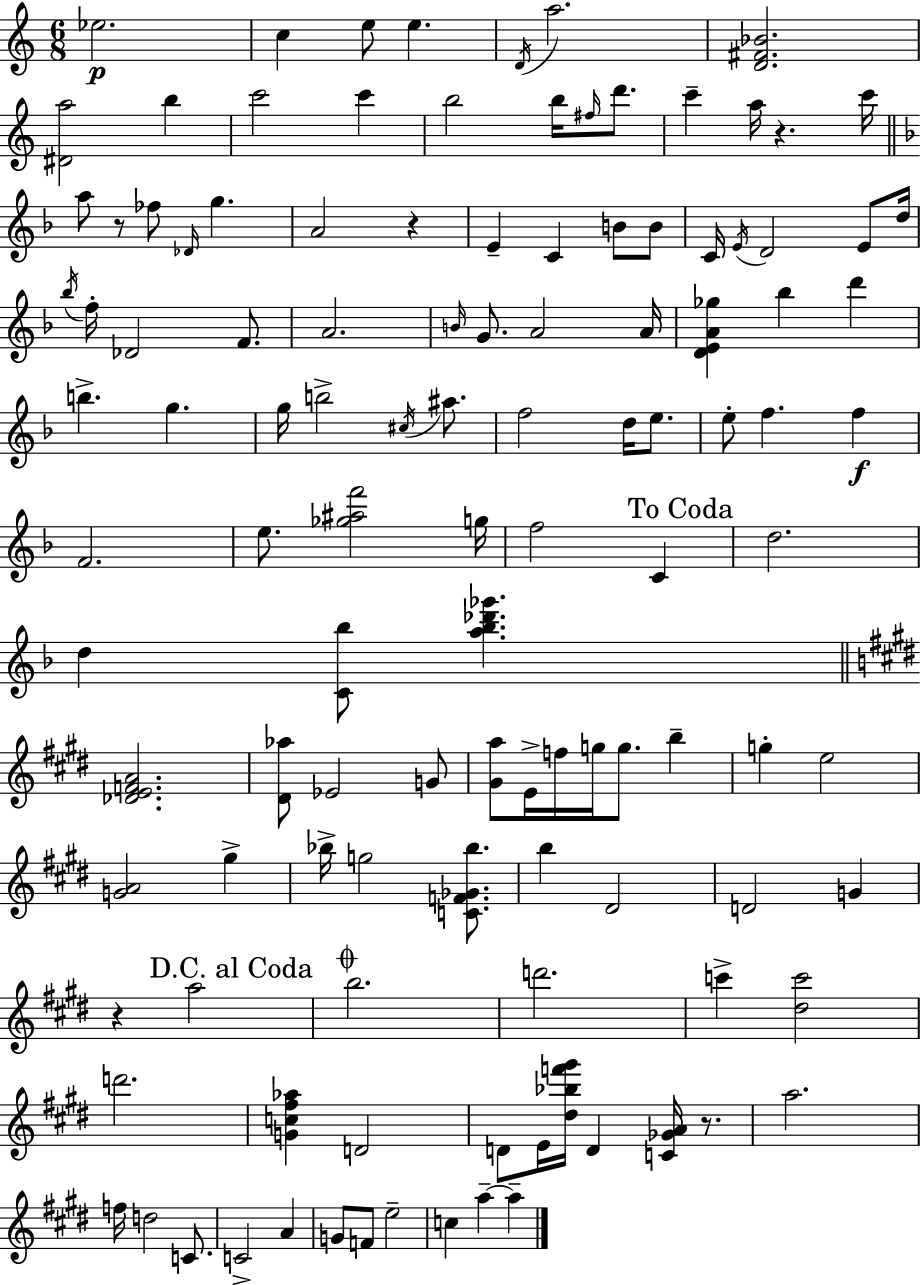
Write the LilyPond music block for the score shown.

{
  \clef treble
  \numericTimeSignature
  \time 6/8
  \key a \minor
  ees''2.\p | c''4 e''8 e''4. | \acciaccatura { d'16 } a''2. | <d' fis' bes'>2. | \break <dis' a''>2 b''4 | c'''2 c'''4 | b''2 b''16 \grace { fis''16 } d'''8. | c'''4-- a''16 r4. c'''16 | \break \bar "||" \break \key d \minor a''8 r8 fes''8 \grace { des'16 } g''4. | a'2 r4 | e'4-- c'4 b'8 b'8 | c'16 \acciaccatura { e'16 } d'2 e'8 d''16 | \break \acciaccatura { bes''16 } f''16-. des'2 f'8. | a'2. | \grace { b'16 } g'8. a'2 a'16 | <d' e' a' ges''>4 bes''4 d'''4 | \break b''4.-> g''4. | g''16 b''2-> \acciaccatura { cis''16 } ais''8. | f''2 d''16 e''8. | e''8-. f''4. f''4\f | \break f'2. | e''8. <ges'' ais'' f'''>2 g''16 | f''2 c'4 | \once \override Score.RehearsalMark.break-visibility = #begin-of-line-invisible \once \override Score.RehearsalMark.self-alignment-X = #RIGHT \mark "To Coda" d''2. | \break d''4 <c' bes''>8 <a'' bes'' des''' ges'''>4. | \bar "||" \break \key e \major <des' e' f' a'>2. | <dis' aes''>8 ees'2 g'8 | <gis' a''>8 e'16-> f''16 g''16 g''8. b''4-- | g''4-. e''2 | \break <g' a'>2 gis''4-> | bes''16-> g''2 <c' f' ges' bes''>8. | b''4 dis'2 | d'2 g'4 | \break r4 a''2 | \once \override Score.RehearsalMark.break-visibility = #begin-of-line-invisible \once \override Score.RehearsalMark.self-alignment-X = #RIGHT \mark "D.C. al Coda" <>^\markup { \musicglyph "scripts.coda" } b''2. | d'''2. | c'''4-> <dis'' c'''>2 | \break d'''2. | <g' c'' fis'' aes''>4 d'2 | d'8 e'16 <dis'' bes'' f''' gis'''>16 d'4 <c' ges' a'>16 r8. | a''2. | \break f''16 d''2 c'8. | c'2-> a'4 | g'8 f'8 e''2-- | c''4 a''4--~ a''4-- | \break \bar "|."
}